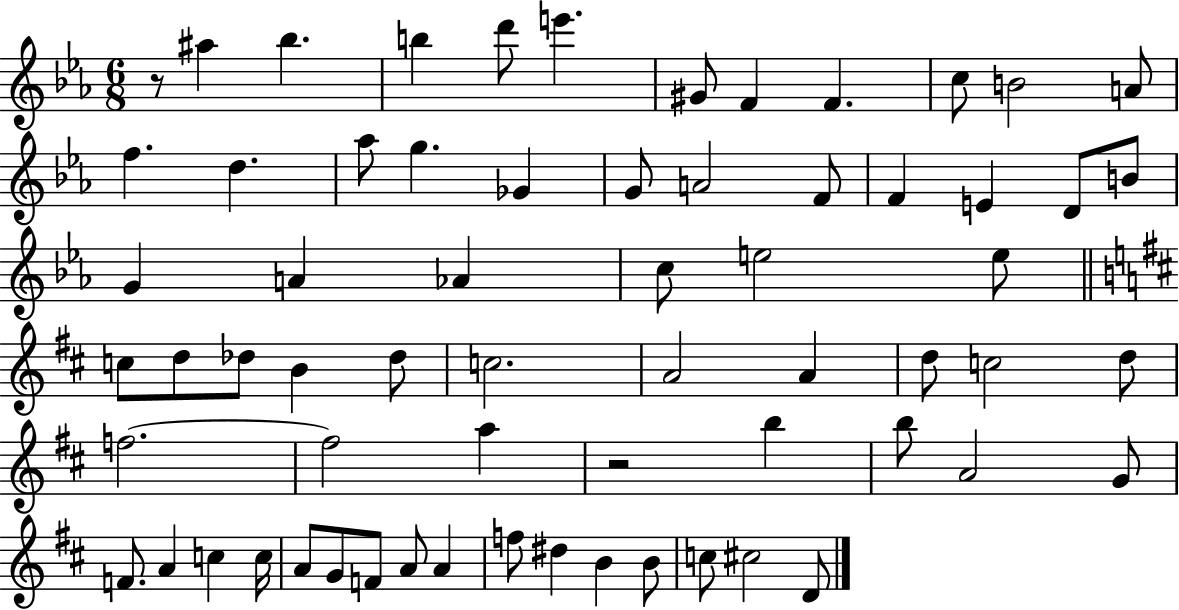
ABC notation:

X:1
T:
M:6/8
L:1/8
K:Eb
z ^a2 b3 | =b2 d' =e'3 | ^G F2 F3 | c =B4 =A |
f3 d3 | a g3 _G2 | G =A4 F | F2 =E2 D =B |
G2 =A2 _A2 | c =e4 =e ||
K:Bm
=c d _d B2 _d | =c6 | A4 A2 | d =c4 d |
=f6- | =f4 a2 | z4 b2 | b A4 G |
=F3/2 A2 =c2 =c/2 | A G =F A A2 | =f ^d2 B2 B | =c ^c4 D |]